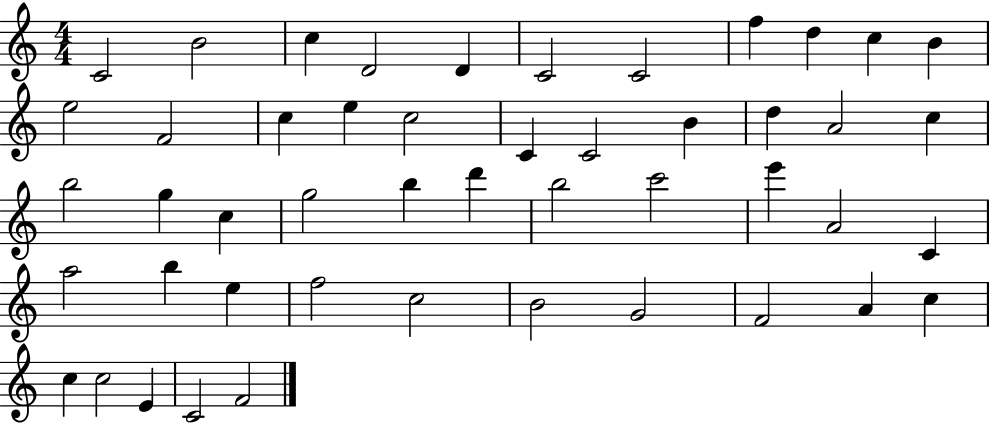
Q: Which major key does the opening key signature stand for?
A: C major